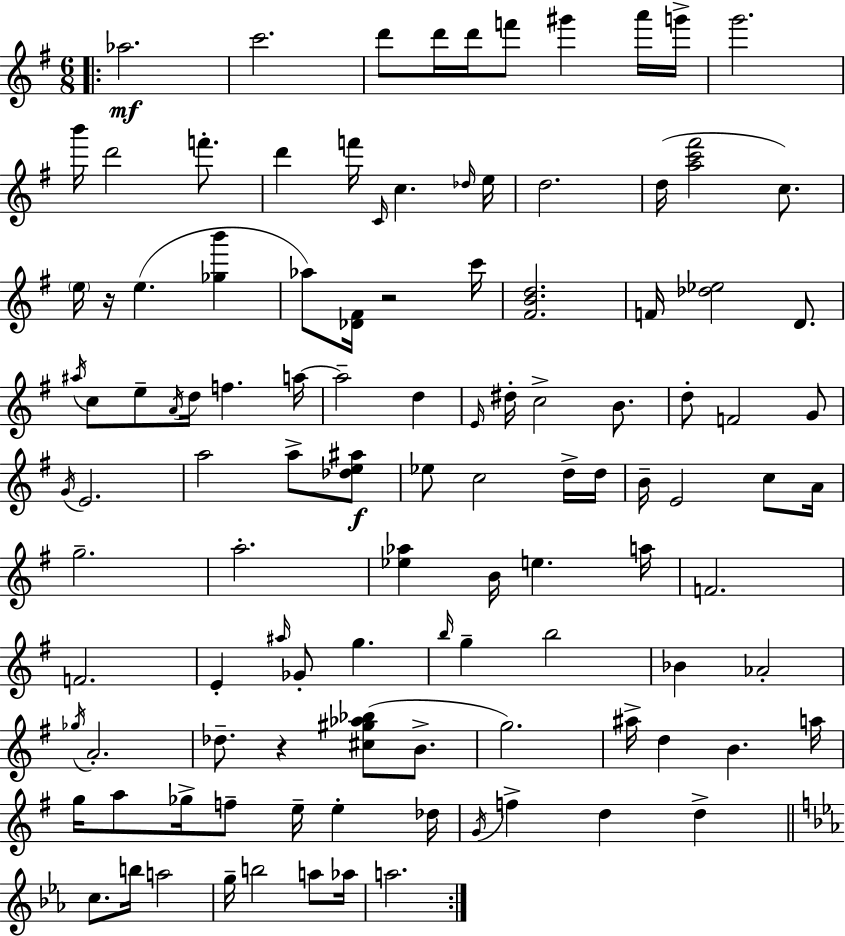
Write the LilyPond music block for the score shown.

{
  \clef treble
  \numericTimeSignature
  \time 6/8
  \key g \major
  \repeat volta 2 { \bar ".|:" aes''2.\mf | c'''2. | d'''8 d'''16 d'''16 f'''8 gis'''4 a'''16 g'''16-> | g'''2. | \break b'''16 d'''2 f'''8.-. | d'''4 f'''16 \grace { c'16 } c''4. \grace { des''16 } e''16 | d''2. | d''16( <a'' c''' fis'''>2 c''8.) | \break \parenthesize e''16 r16 e''4.( <ges'' b'''>4 | aes''8) <des' fis'>16 r2 c'''16 | <fis' b' d''>2. | f'16 <des'' ees''>2 d'8. | \break \acciaccatura { ais''16 } c''8 e''8-- \acciaccatura { a'16 } d''16 f''4. a''16~ | a''2-- d''4 | \grace { e'16 } dis''16-. c''2-> b'8. | d''8-. f'2 g'8 | \break \acciaccatura { g'16 } e'2. | a''2 a''8-> <des'' e'' ais''>8\f | ees''8 c''2 d''16-> d''16 | b'16-- e'2 c''8 a'16 | \break g''2.-- | a''2.-. | <ees'' aes''>4 b'16 e''4. a''16 | f'2. | \break f'2. | e'4-. \grace { ais''16 } ges'8-. g''4. | \grace { b''16 } g''4-- b''2 | bes'4 aes'2-. | \break \acciaccatura { ges''16 } a'2.-. | des''8.-- r4 <cis'' gis'' aes'' bes''>8( b'8.-> | g''2.) | ais''16-> d''4 b'4. a''16 | \break g''16 a''8 ges''16-> f''8-- e''16-- e''4-. des''16 | \acciaccatura { g'16 } f''4-> d''4 d''4-> | \bar "||" \break \key ees \major c''8. b''16 a''2 | g''16-- b''2 a''8 aes''16 | a''2. | }
}